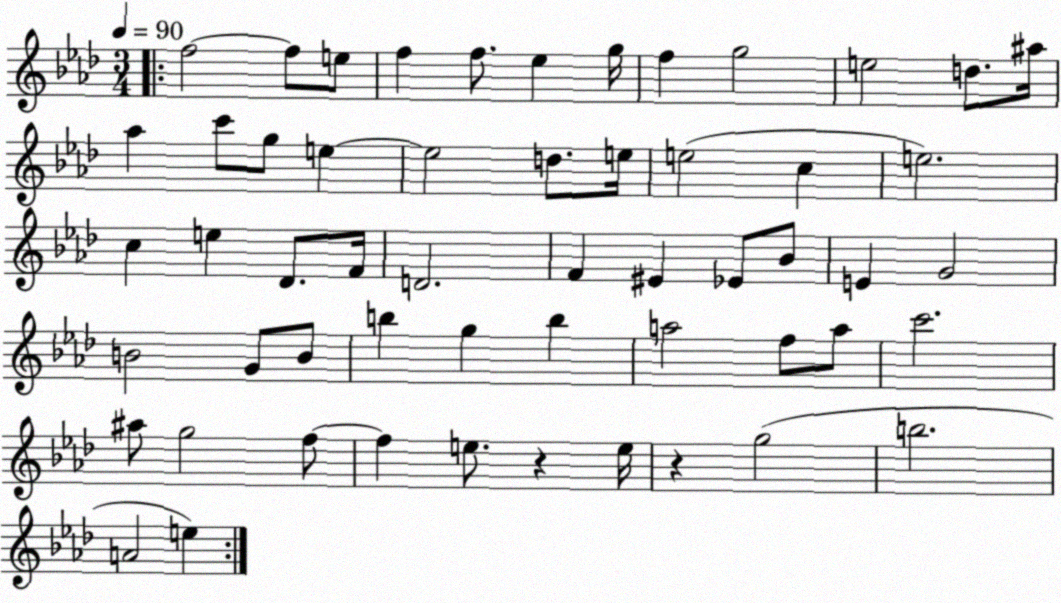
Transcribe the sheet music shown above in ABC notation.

X:1
T:
M:3/4
L:1/8
Q:1/4=90
K:Ab
|: f4- f =e | f2 f3/2 e2 g/2 | f2 g4 | =e4 =d3/2 ^a/2 |
a2 c' g =e2- | =e4 =d3/2 =e/2 | (=e4 c2 | =e6) |
c2 =e2 D3/2 F/2 | =D6 | F2 ^E2 _E B | =E2 G4 |
=B4 G =B | =b2 g2 =b2 | =a4 f =a | c'6 |
^a g4 f- | f2 =e3/2 z2 =e/2 | z2 (g4 | =b6 |
=A4 =e2) :|